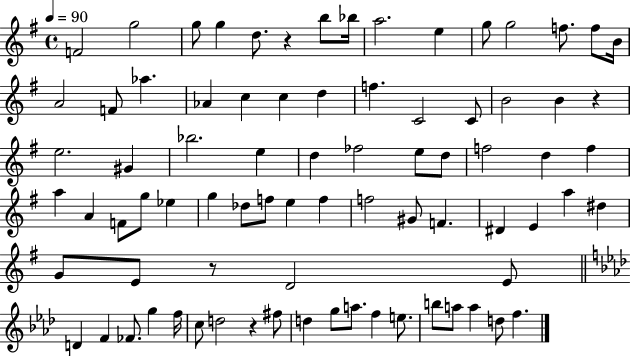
{
  \clef treble
  \time 4/4
  \defaultTimeSignature
  \key g \major
  \tempo 4 = 90
  f'2 g''2 | g''8 g''4 d''8. r4 b''8 bes''16 | a''2. e''4 | g''8 g''2 f''8. f''8 b'16 | \break a'2 f'8 aes''4. | aes'4 c''4 c''4 d''4 | f''4. c'2 c'8 | b'2 b'4 r4 | \break e''2. gis'4 | bes''2. e''4 | d''4 fes''2 e''8 d''8 | f''2 d''4 f''4 | \break a''4 a'4 f'8 g''8 ees''4 | g''4 des''8 f''8 e''4 f''4 | f''2 gis'8 f'4. | dis'4 e'4 a''4 dis''4 | \break g'8 e'8 r8 d'2 e'8 | \bar "||" \break \key f \minor d'4 f'4 fes'8. g''4 f''16 | c''8 d''2 r4 fis''8 | d''4 g''8 a''8. f''4 e''8. | b''8 a''8 a''4 d''8 f''4. | \break \bar "|."
}